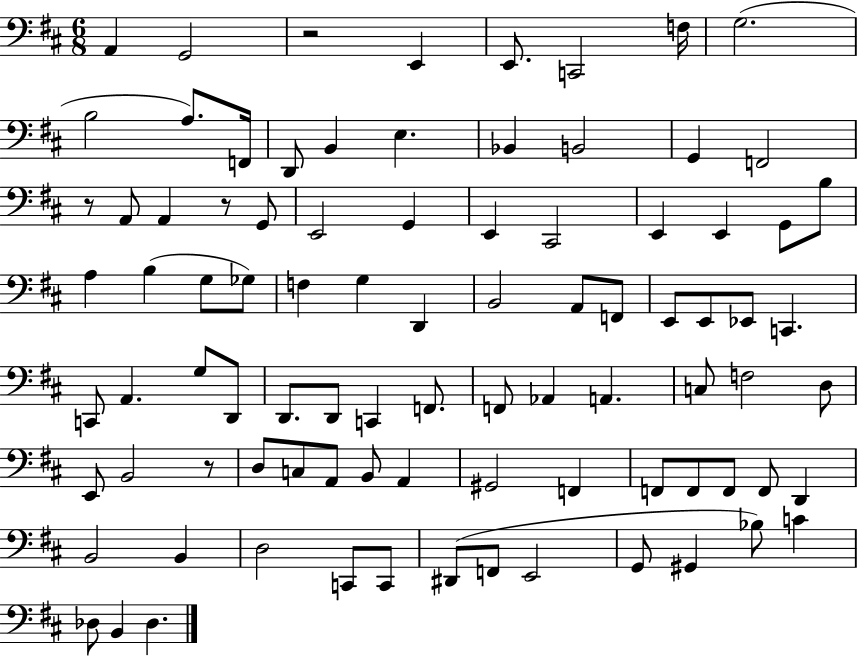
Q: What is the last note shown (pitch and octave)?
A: Db3